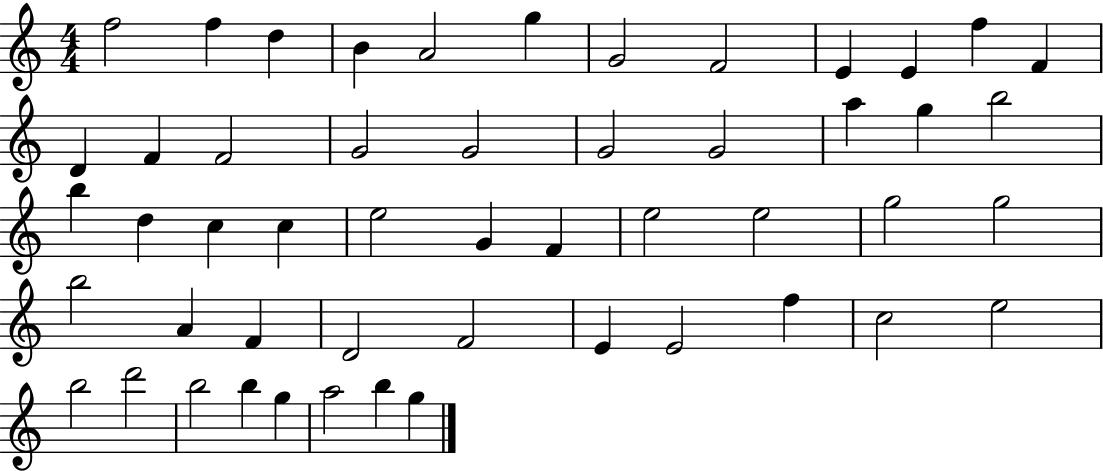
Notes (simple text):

F5/h F5/q D5/q B4/q A4/h G5/q G4/h F4/h E4/q E4/q F5/q F4/q D4/q F4/q F4/h G4/h G4/h G4/h G4/h A5/q G5/q B5/h B5/q D5/q C5/q C5/q E5/h G4/q F4/q E5/h E5/h G5/h G5/h B5/h A4/q F4/q D4/h F4/h E4/q E4/h F5/q C5/h E5/h B5/h D6/h B5/h B5/q G5/q A5/h B5/q G5/q